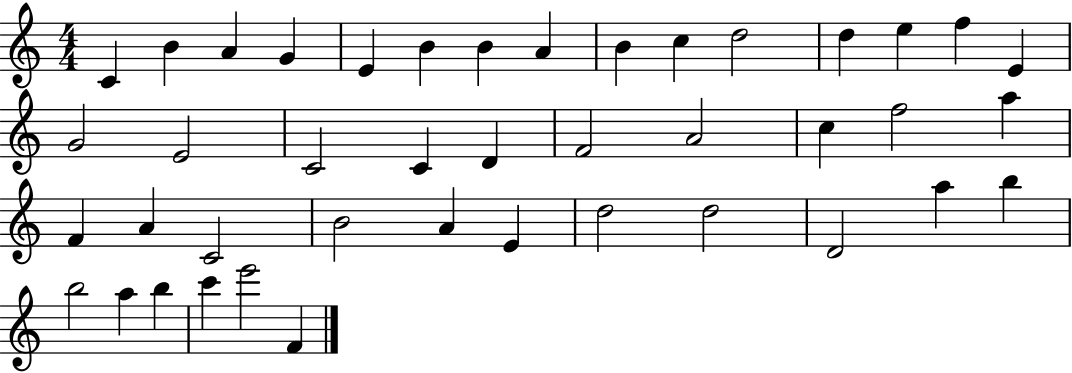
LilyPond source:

{
  \clef treble
  \numericTimeSignature
  \time 4/4
  \key c \major
  c'4 b'4 a'4 g'4 | e'4 b'4 b'4 a'4 | b'4 c''4 d''2 | d''4 e''4 f''4 e'4 | \break g'2 e'2 | c'2 c'4 d'4 | f'2 a'2 | c''4 f''2 a''4 | \break f'4 a'4 c'2 | b'2 a'4 e'4 | d''2 d''2 | d'2 a''4 b''4 | \break b''2 a''4 b''4 | c'''4 e'''2 f'4 | \bar "|."
}